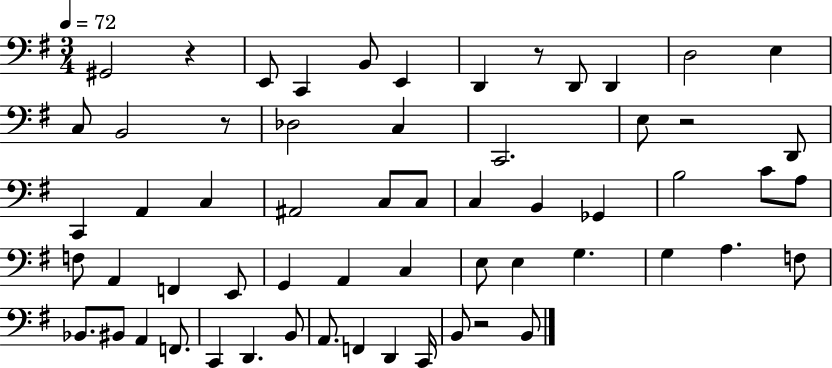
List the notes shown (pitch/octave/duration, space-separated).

G#2/h R/q E2/e C2/q B2/e E2/q D2/q R/e D2/e D2/q D3/h E3/q C3/e B2/h R/e Db3/h C3/q C2/h. E3/e R/h D2/e C2/q A2/q C3/q A#2/h C3/e C3/e C3/q B2/q Gb2/q B3/h C4/e A3/e F3/e A2/q F2/q E2/e G2/q A2/q C3/q E3/e E3/q G3/q. G3/q A3/q. F3/e Bb2/e. B#2/e A2/q F2/e. C2/q D2/q. B2/e A2/e. F2/q D2/q C2/s B2/e R/h B2/e